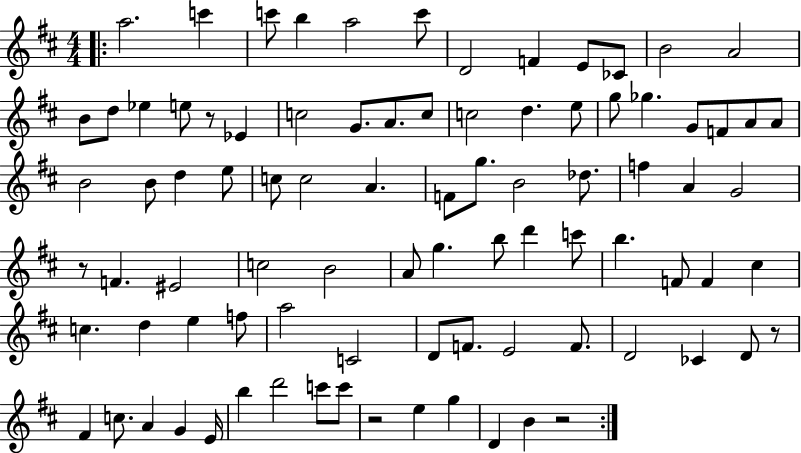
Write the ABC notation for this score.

X:1
T:
M:4/4
L:1/8
K:D
|: a6 =c'2 | =c' b2 a4 =c' | D4 =F2 E _C | B4 A4 |
B d _e2 =e z _E2 | =c4 G3/2 A3/2 =c | =c4 d3 e | g _g3 =G =F A A |
B4 B d2 e | =c =c4 A3 | =F g3/2 B4 _d3/2 | =f2 A2 G4 |
z =F3 ^E4 | =c4 B4 | A g3 b d'2 =c' | b3 =F =F2 c2 |
=c3 d2 e2 =f | a4 =C4 | D =F3/2 E4 =F3/2 | D4 _C2 D z |
F2 =c3/2 A2 G2 E/2 | b2 d'4 =c' =c' | z4 e2 g2 | D2 B2 z4 :|